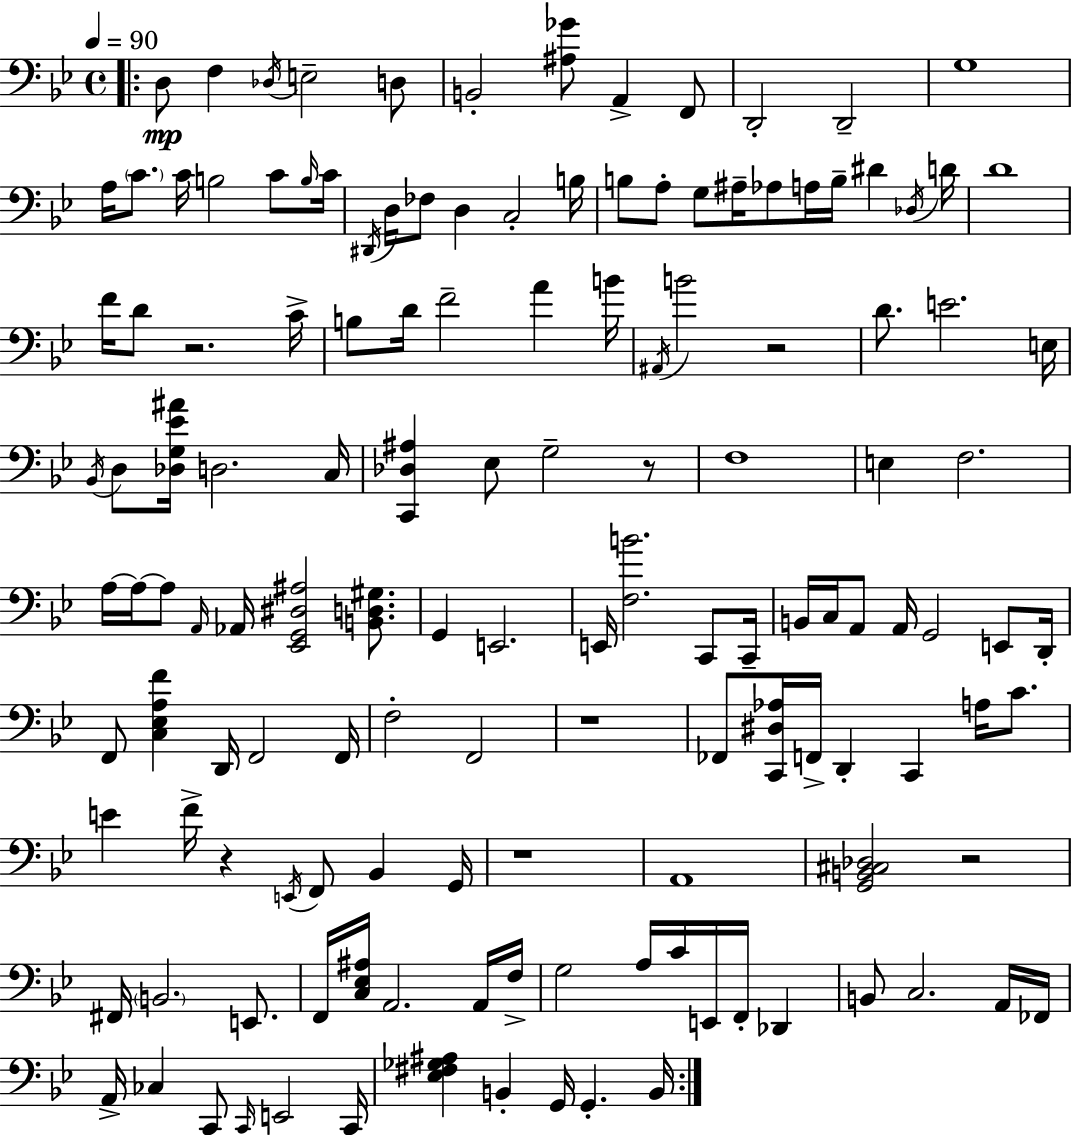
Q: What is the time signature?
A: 4/4